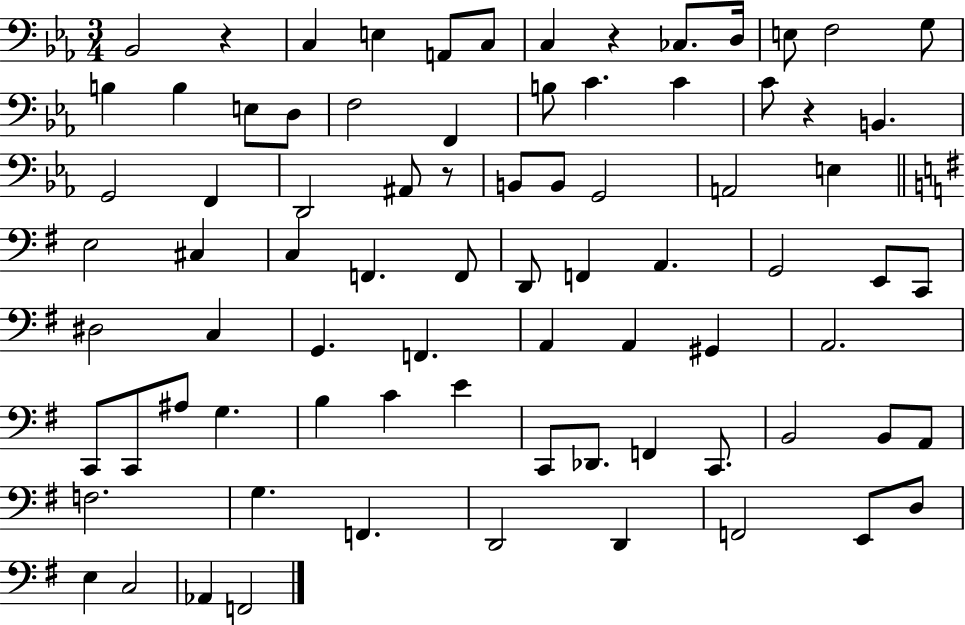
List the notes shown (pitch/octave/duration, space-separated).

Bb2/h R/q C3/q E3/q A2/e C3/e C3/q R/q Cb3/e. D3/s E3/e F3/h G3/e B3/q B3/q E3/e D3/e F3/h F2/q B3/e C4/q. C4/q C4/e R/q B2/q. G2/h F2/q D2/h A#2/e R/e B2/e B2/e G2/h A2/h E3/q E3/h C#3/q C3/q F2/q. F2/e D2/e F2/q A2/q. G2/h E2/e C2/e D#3/h C3/q G2/q. F2/q. A2/q A2/q G#2/q A2/h. C2/e C2/e A#3/e G3/q. B3/q C4/q E4/q C2/e Db2/e. F2/q C2/e. B2/h B2/e A2/e F3/h. G3/q. F2/q. D2/h D2/q F2/h E2/e D3/e E3/q C3/h Ab2/q F2/h